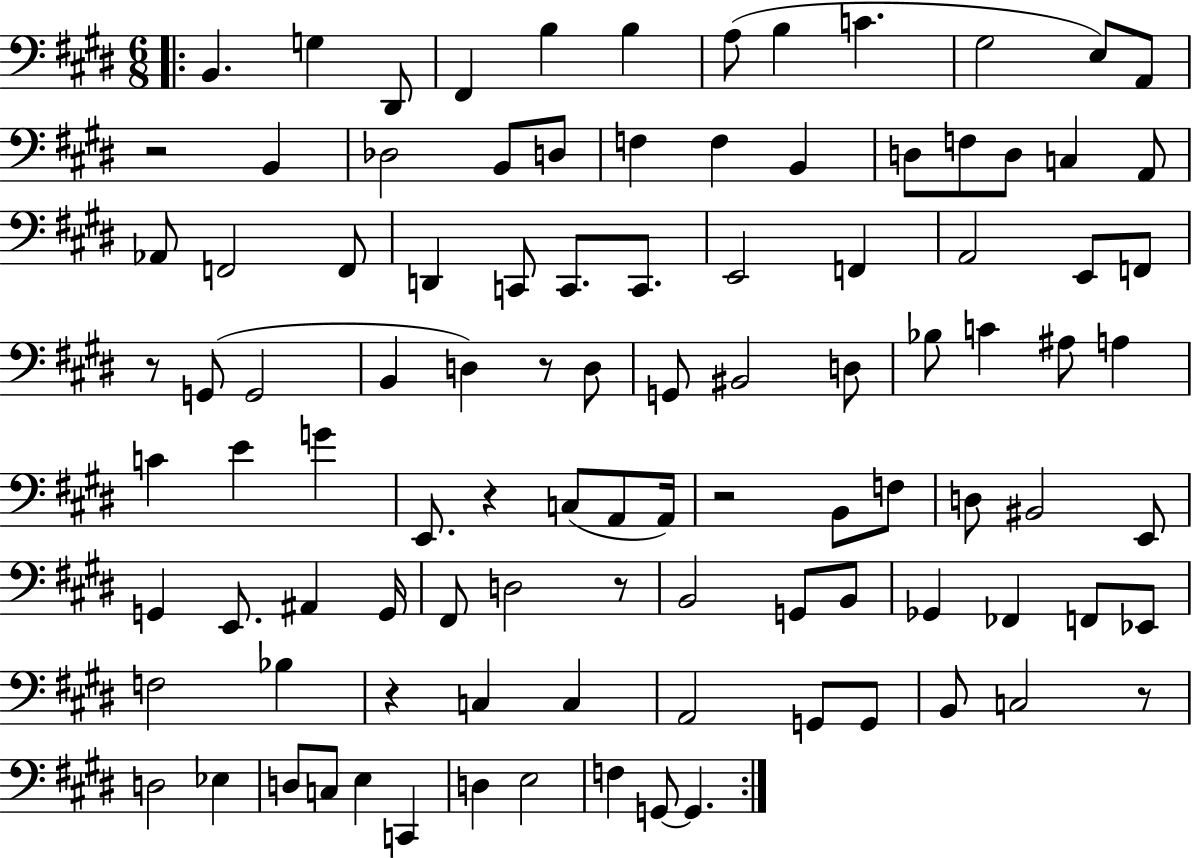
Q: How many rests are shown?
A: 8